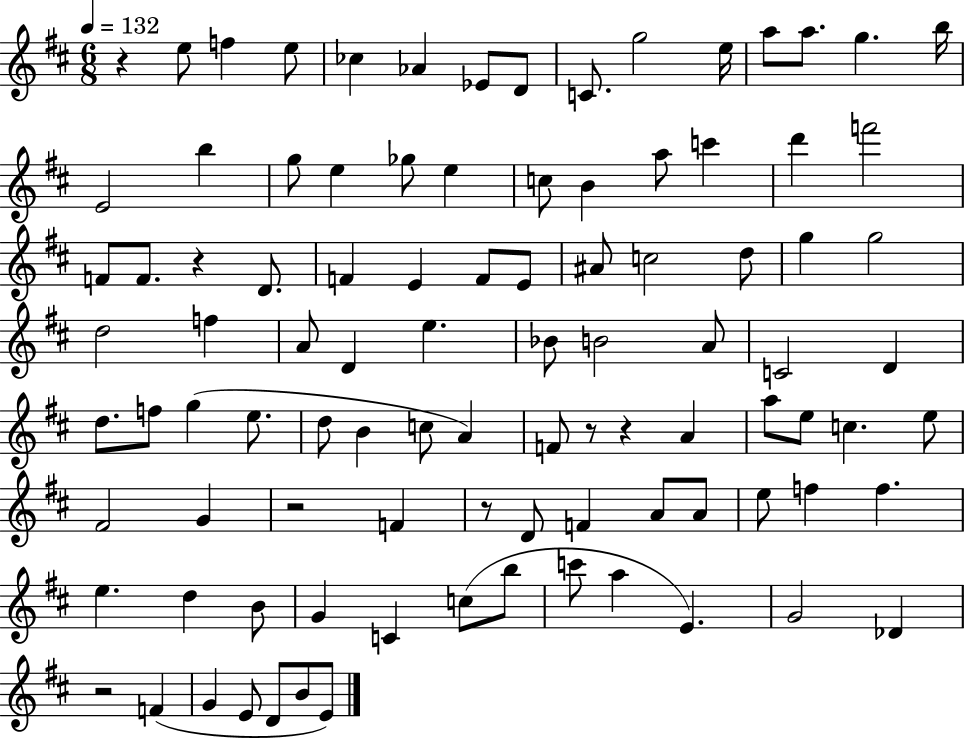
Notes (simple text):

R/q E5/e F5/q E5/e Cb5/q Ab4/q Eb4/e D4/e C4/e. G5/h E5/s A5/e A5/e. G5/q. B5/s E4/h B5/q G5/e E5/q Gb5/e E5/q C5/e B4/q A5/e C6/q D6/q F6/h F4/e F4/e. R/q D4/e. F4/q E4/q F4/e E4/e A#4/e C5/h D5/e G5/q G5/h D5/h F5/q A4/e D4/q E5/q. Bb4/e B4/h A4/e C4/h D4/q D5/e. F5/e G5/q E5/e. D5/e B4/q C5/e A4/q F4/e R/e R/q A4/q A5/e E5/e C5/q. E5/e F#4/h G4/q R/h F4/q R/e D4/e F4/q A4/e A4/e E5/e F5/q F5/q. E5/q. D5/q B4/e G4/q C4/q C5/e B5/e C6/e A5/q E4/q. G4/h Db4/q R/h F4/q G4/q E4/e D4/e B4/e E4/e